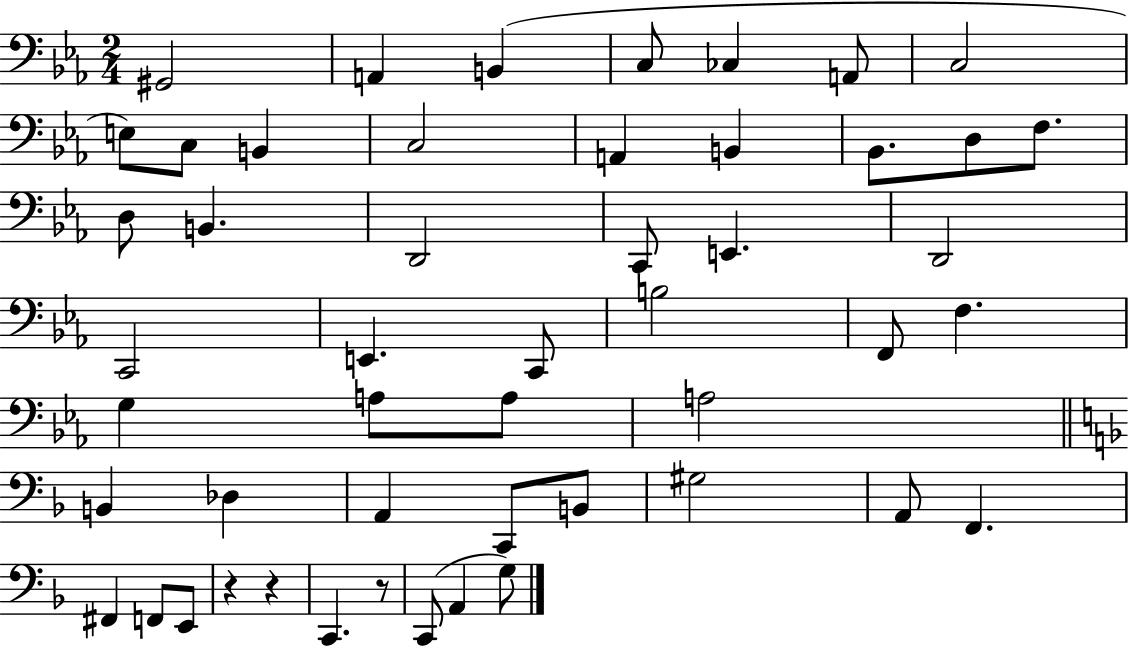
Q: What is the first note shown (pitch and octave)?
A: G#2